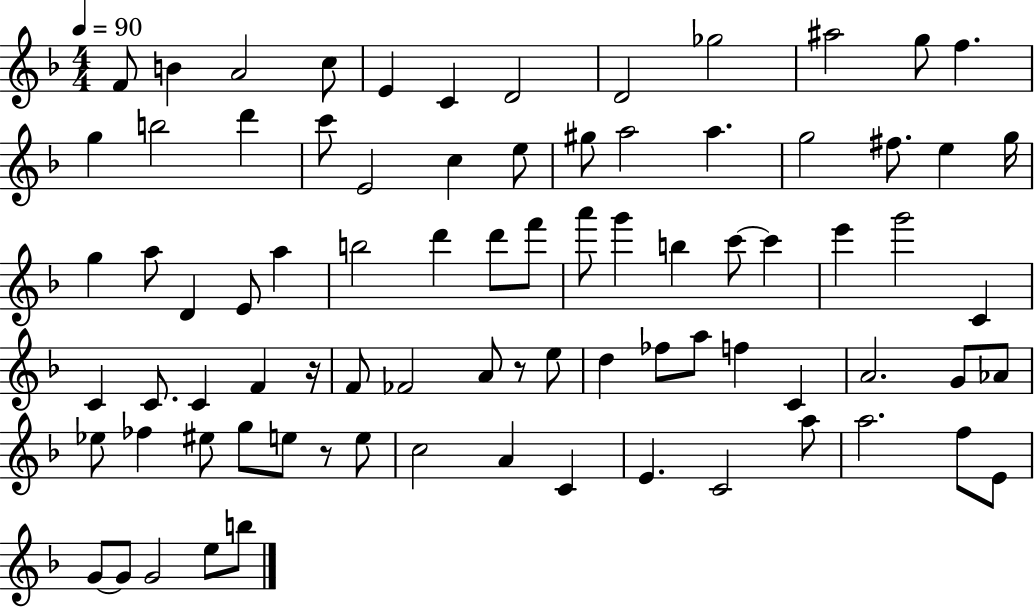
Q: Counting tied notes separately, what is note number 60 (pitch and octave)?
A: Eb5